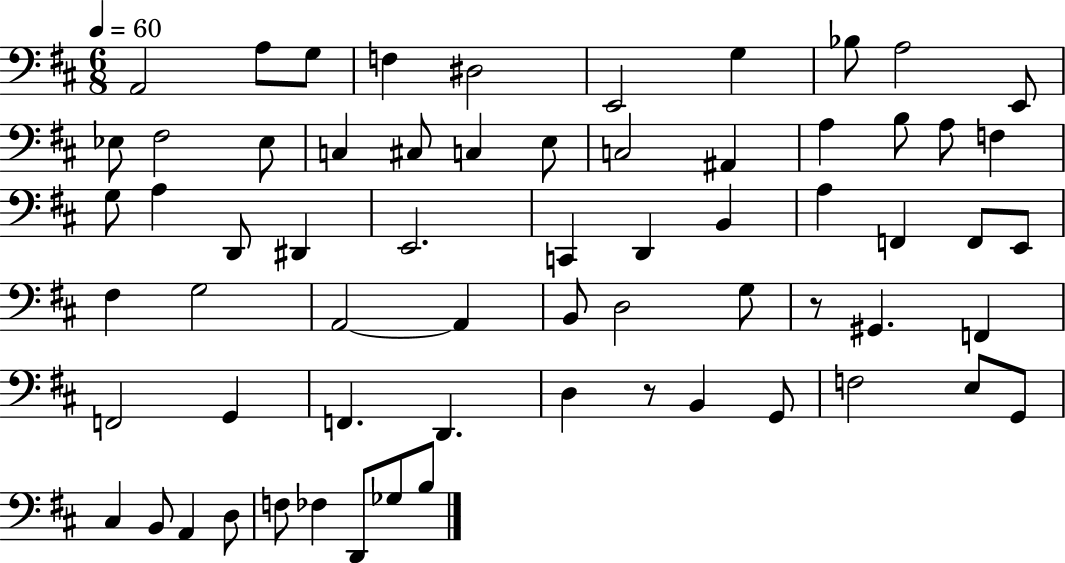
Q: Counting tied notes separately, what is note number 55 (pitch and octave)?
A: C#3